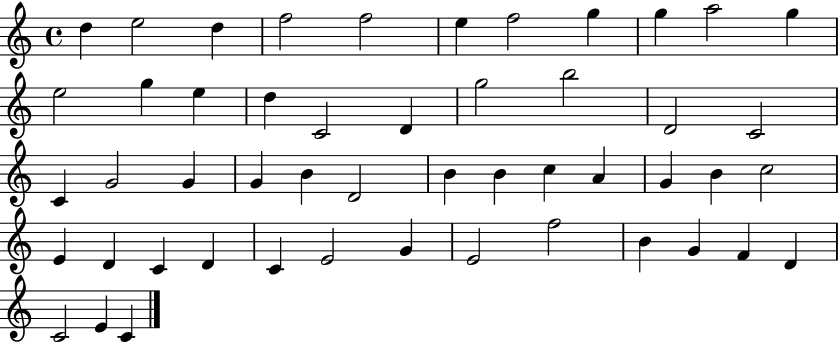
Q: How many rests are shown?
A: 0